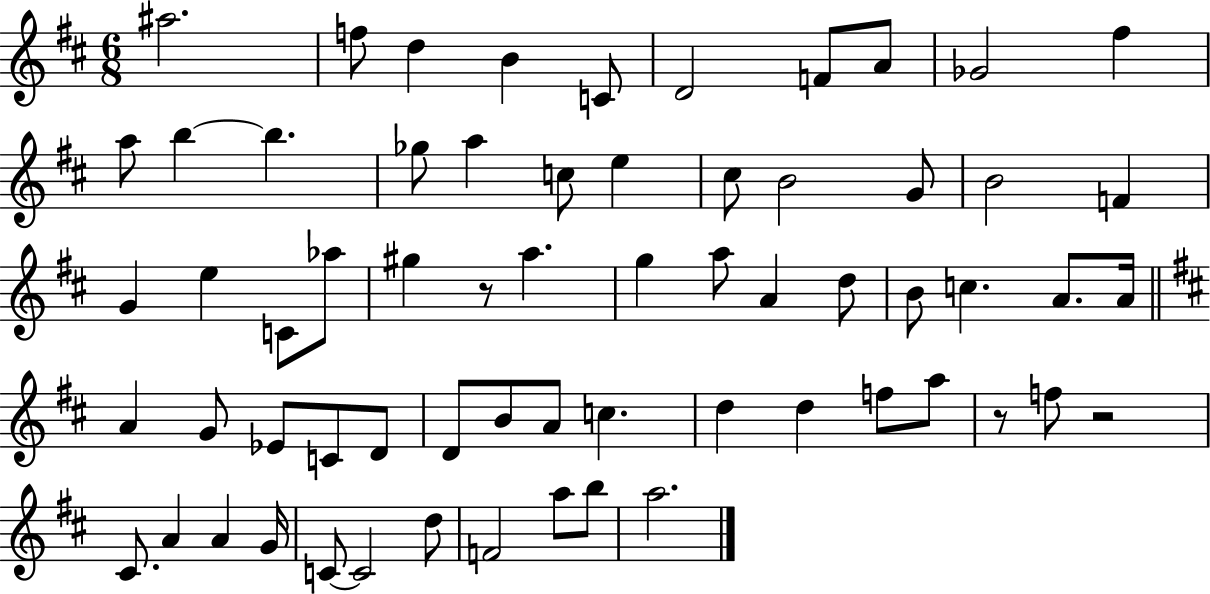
X:1
T:
M:6/8
L:1/8
K:D
^a6 | =f d2 B2 =C | D4 =F A | _G4 f2 |
a b2- b3 | _g a2 =c e2 | c B4 G | B4 =F2 |
G2 e2 =C _a | ^g2 z a3 | g2 a A2 d | B =c3 A3/2 A/2 ||
K:D
A2 G _E =C D | D B A =c3 | d2 d2 =f a | z =f z4 |
C3/2 A2 A2 G/2 | =C- =C4 d | =F4 a b | a6 |]